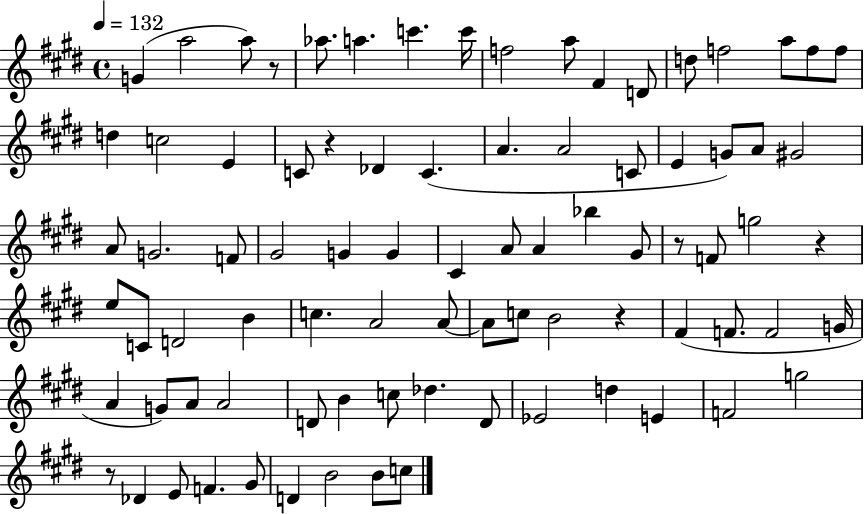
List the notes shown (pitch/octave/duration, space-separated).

G4/q A5/h A5/e R/e Ab5/e. A5/q. C6/q. C6/s F5/h A5/e F#4/q D4/e D5/e F5/h A5/e F5/e F5/e D5/q C5/h E4/q C4/e R/q Db4/q C4/q. A4/q. A4/h C4/e E4/q G4/e A4/e G#4/h A4/e G4/h. F4/e G#4/h G4/q G4/q C#4/q A4/e A4/q Bb5/q G#4/e R/e F4/e G5/h R/q E5/e C4/e D4/h B4/q C5/q. A4/h A4/e A4/e C5/e B4/h R/q F#4/q F4/e. F4/h G4/s A4/q G4/e A4/e A4/h D4/e B4/q C5/e Db5/q. D4/e Eb4/h D5/q E4/q F4/h G5/h R/e Db4/q E4/e F4/q. G#4/e D4/q B4/h B4/e C5/e